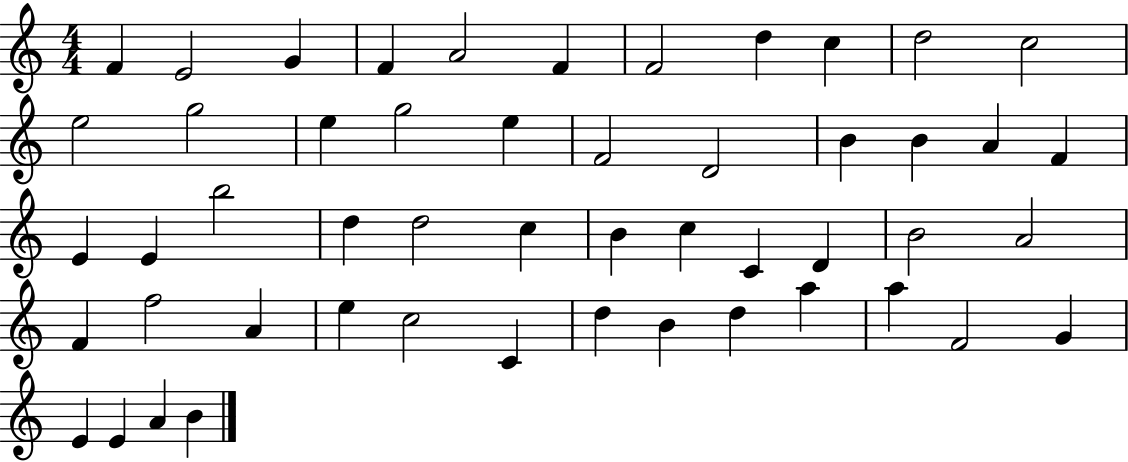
{
  \clef treble
  \numericTimeSignature
  \time 4/4
  \key c \major
  f'4 e'2 g'4 | f'4 a'2 f'4 | f'2 d''4 c''4 | d''2 c''2 | \break e''2 g''2 | e''4 g''2 e''4 | f'2 d'2 | b'4 b'4 a'4 f'4 | \break e'4 e'4 b''2 | d''4 d''2 c''4 | b'4 c''4 c'4 d'4 | b'2 a'2 | \break f'4 f''2 a'4 | e''4 c''2 c'4 | d''4 b'4 d''4 a''4 | a''4 f'2 g'4 | \break e'4 e'4 a'4 b'4 | \bar "|."
}